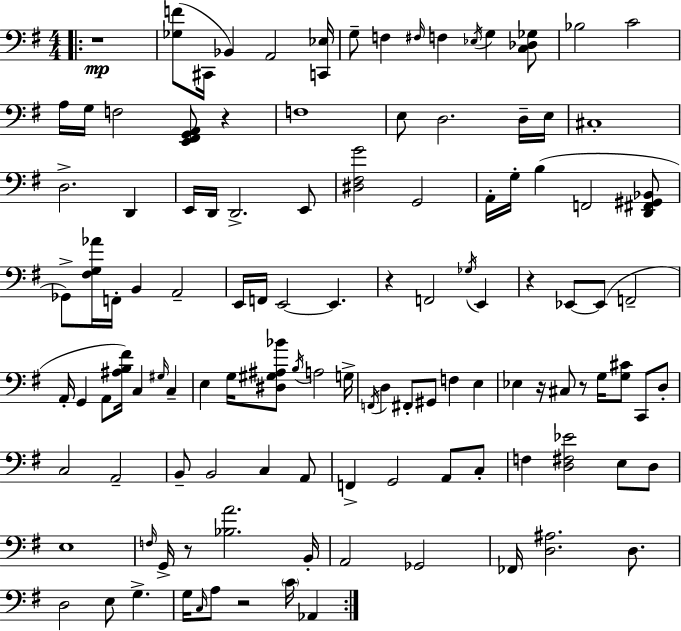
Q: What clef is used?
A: bass